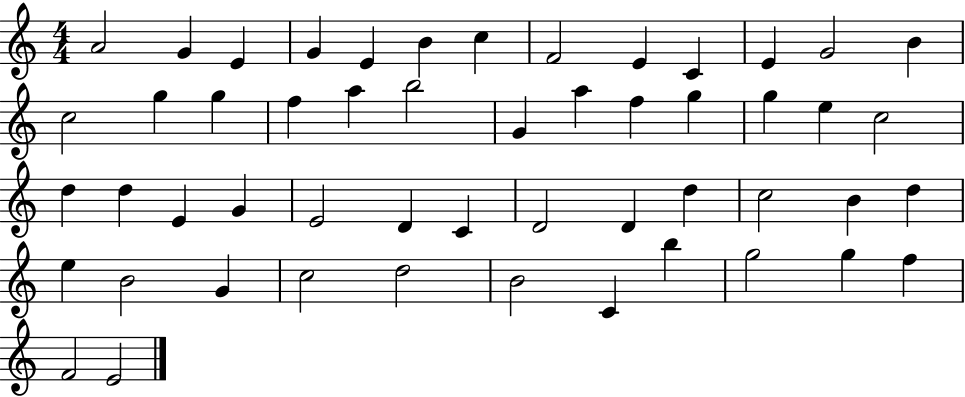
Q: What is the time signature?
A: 4/4